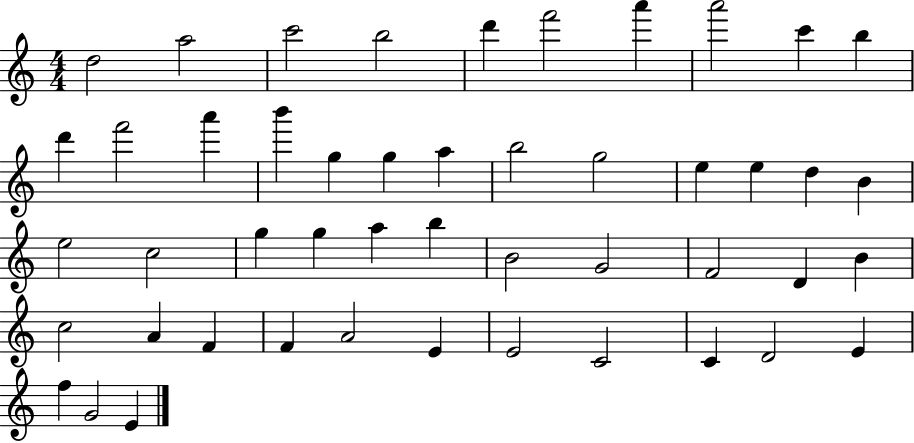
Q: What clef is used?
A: treble